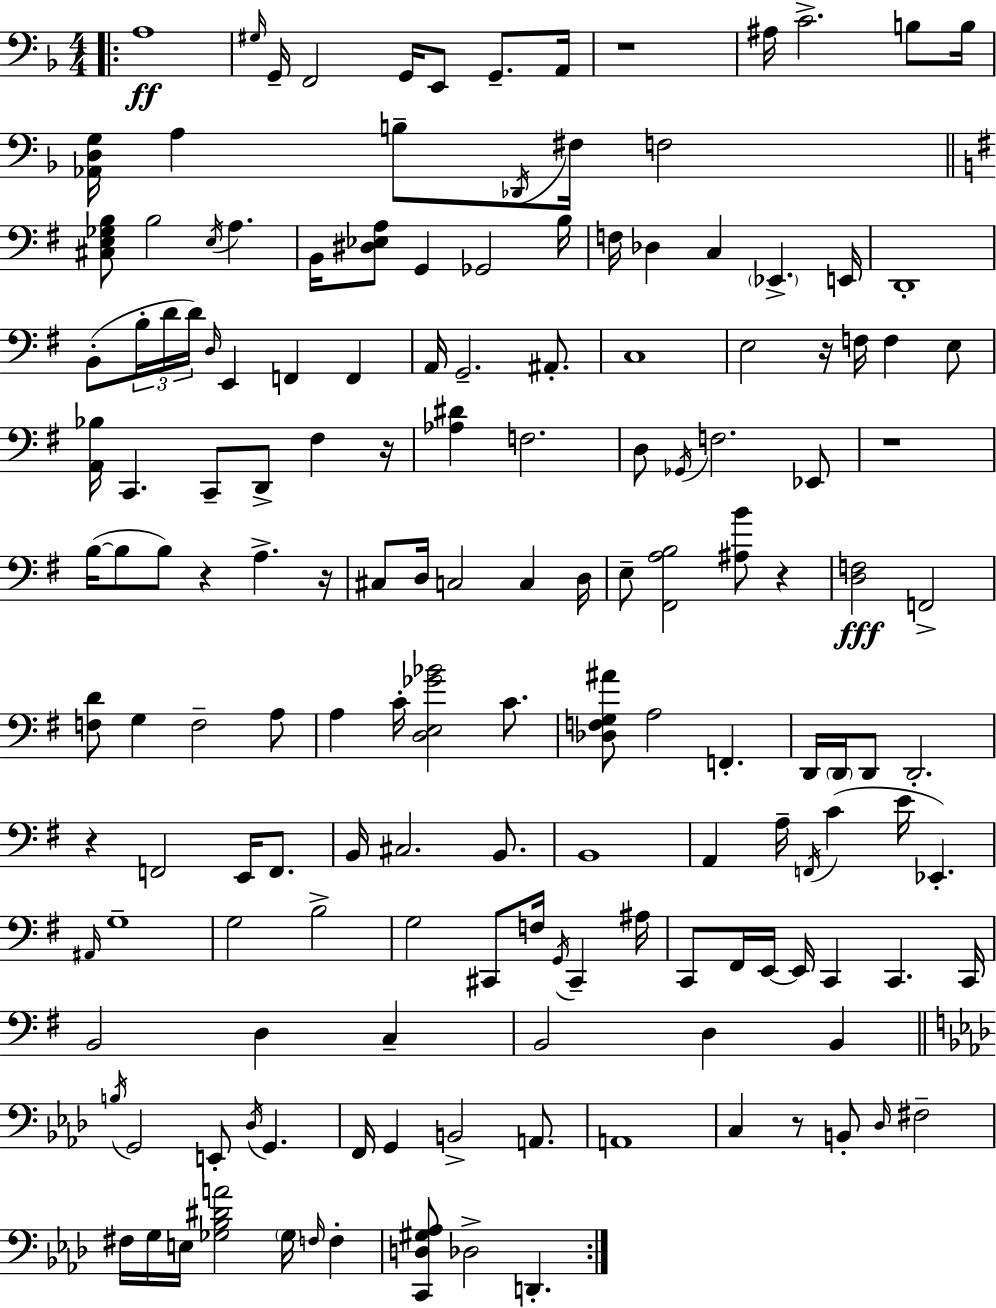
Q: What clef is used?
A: bass